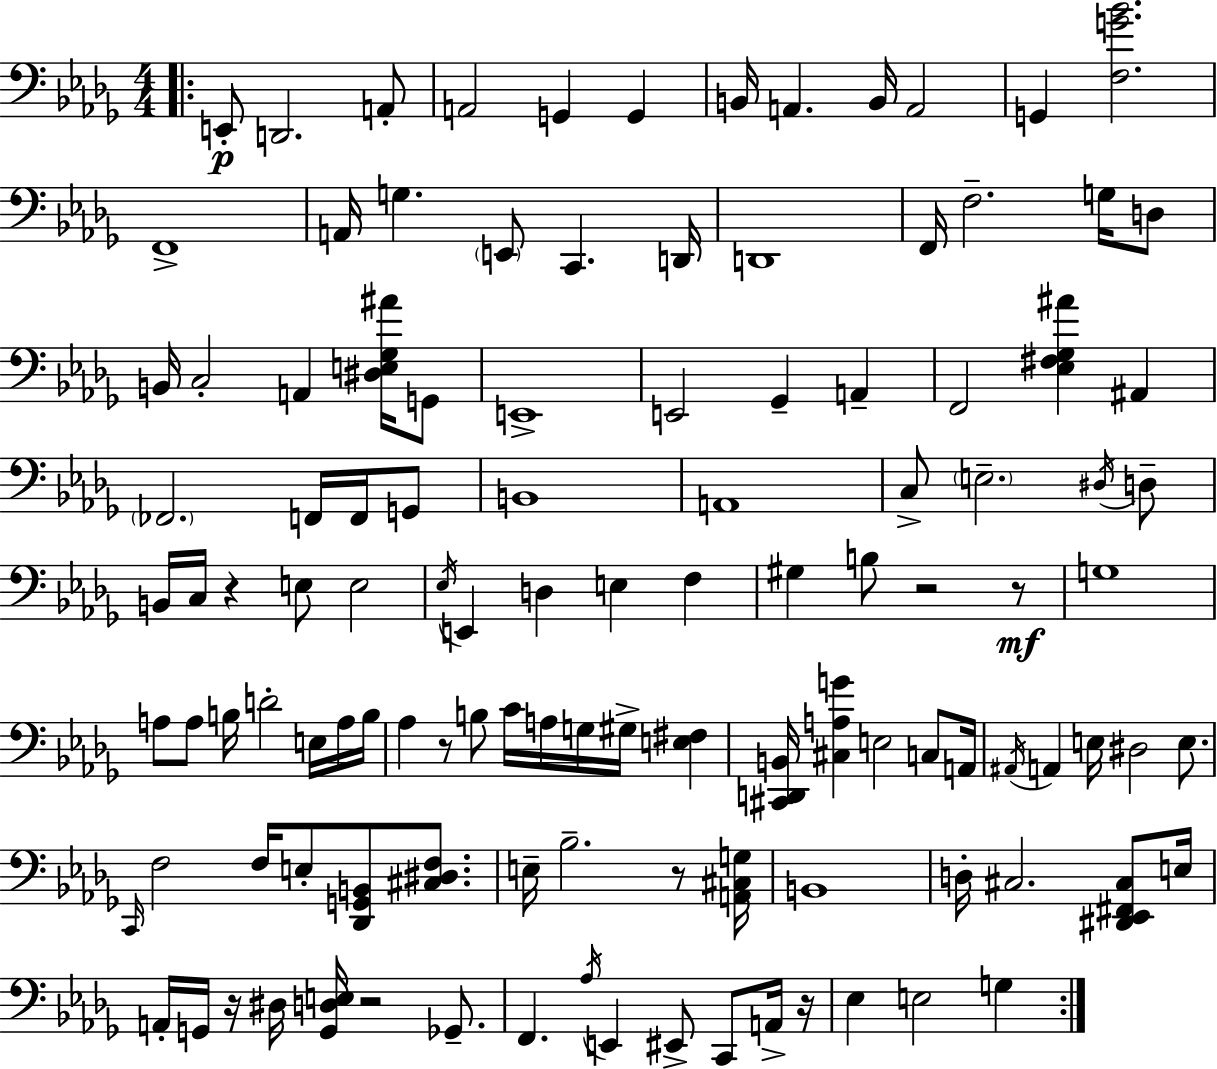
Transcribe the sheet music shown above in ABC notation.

X:1
T:
M:4/4
L:1/8
K:Bbm clef=bass
|: !p!.=E,, =D,,6 .=A,, | =A,,4 =G,,2 =G,,2 | =B,,/2 =A,,3 =B,,/2 =A,,4 | =G,,2 [F,=GB]6 |
!accent!F,,8 | =A,,/2 =G,3 =E,, C,,3 =D,,/2 | =D,,8 | F,,/2 !tenuto!F,6 =G,/2 =D, |
=B,,/2 .C,4 =A,,2 [^D,=E,G,^A]/2 =G,, | !accent!=E,,8 | =E,,4 !tenuto!G,,2 !tenuto!=A,,2 | F,,4 [E,^F,G,^A]2 ^A,,2 |
_F,,6 =F,,/2 =F,,/2 =G,, | =B,,8 | =A,,8 | !accent!C, !tenuto!=E,6 {/^D,/2} !tenuto!=D, |
=B,,/2 C,/2 z2 =E, =E,4 | {/E,/2} =E,,2 =D,2 =E,2 F,2 | ^G,2 =B, z4 !mf!z | =G,8 |
=A, =A, =B,/2 .=D4 =E,/2 =A,/2 =B,/2 | A,2 z =B, C/2 =A,/2 =G,/2 !accent!^G,/2 [=E,^F,]2 | [^C,,=D,,=B,,]/2 [^C,=A,=G]2 =E,4 =C, =A,,/2 | {/^A,,/2} =A,,2 =E,/2 ^D,4 =E,3/2 |
{C,,/2} F,4 F,/2 .=E, [D,,=G,,=B,,] [^C,^D,F,]3/2 | !tenuto!=E,/2 !tenuto!B,6 z [=A,,^C,=G,]/2 | =B,,8 | .=D,/2 ^C,6 [^D,,E,,^F,,^C,] =E,/2 |
.=A,,/2 =G,,/2 z/2 ^D,/2 [=G,,=D,=E,]/2 z4 !tenuto!_G,,3/2 | F,,3 {/A,/2} =E,,2 !accent!^E,, C,, !accent!=A,,/2 z/2 | E,2 =E,4 =G,2 :|